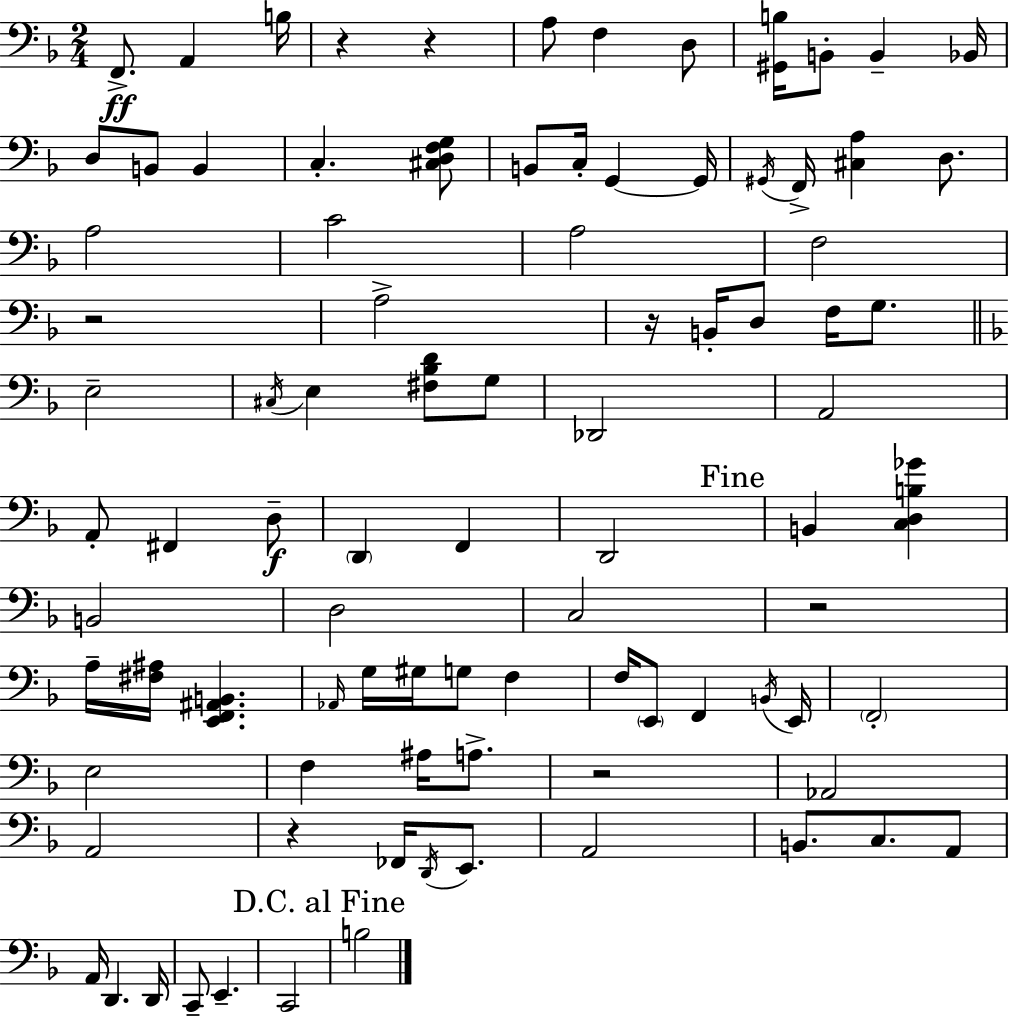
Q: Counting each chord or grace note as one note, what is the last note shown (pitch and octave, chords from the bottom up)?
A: B3